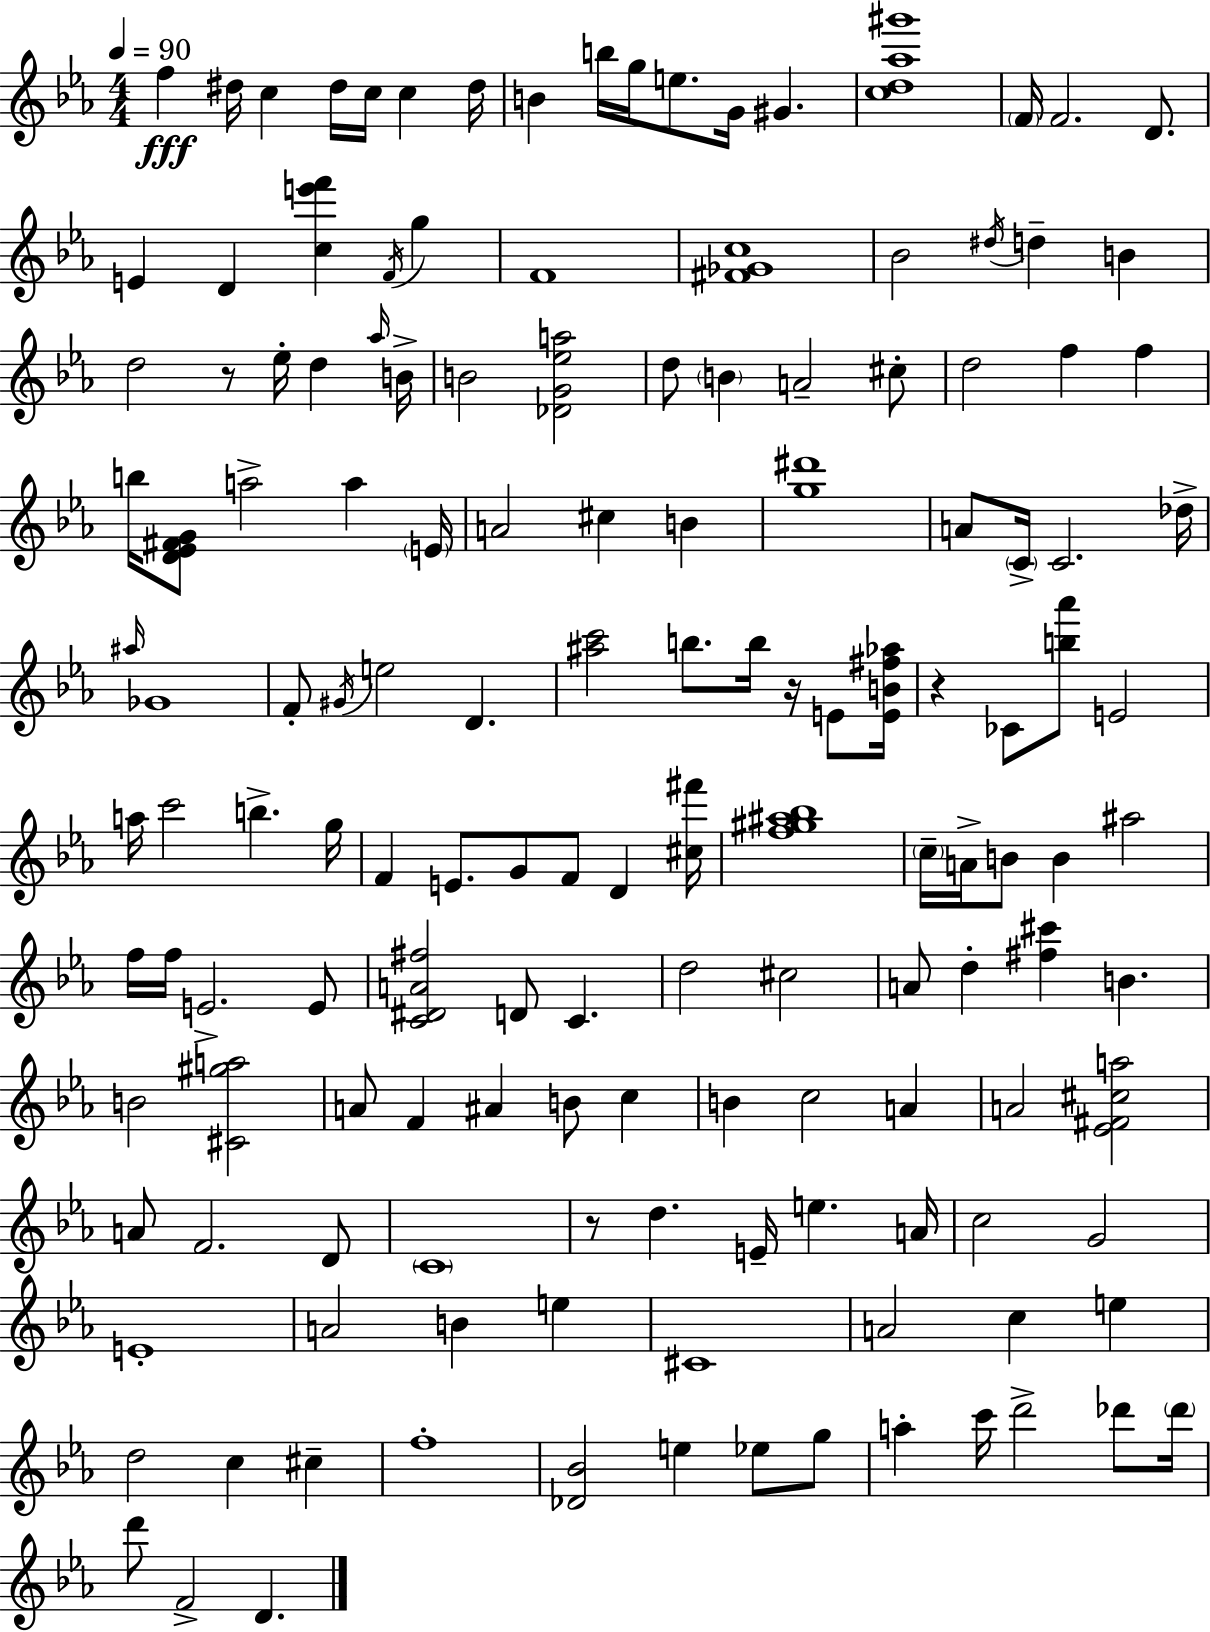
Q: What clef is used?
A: treble